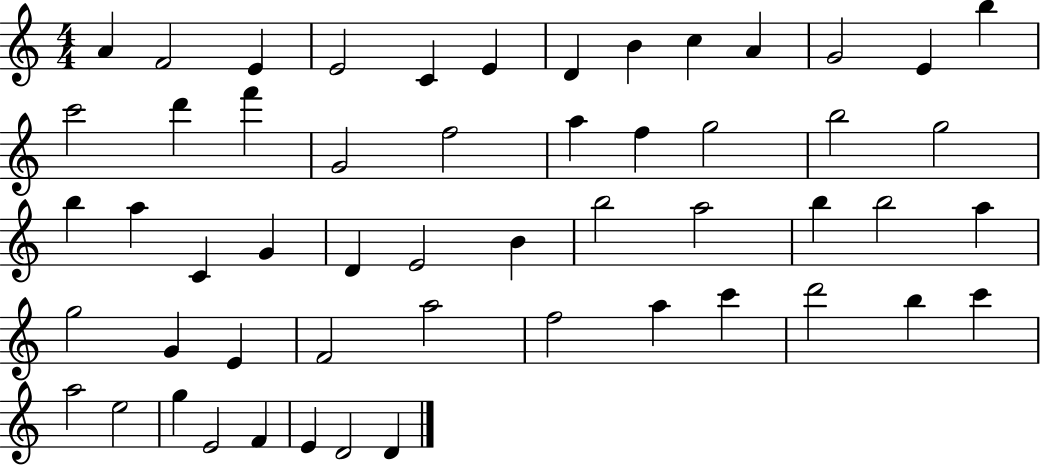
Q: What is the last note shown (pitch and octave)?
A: D4